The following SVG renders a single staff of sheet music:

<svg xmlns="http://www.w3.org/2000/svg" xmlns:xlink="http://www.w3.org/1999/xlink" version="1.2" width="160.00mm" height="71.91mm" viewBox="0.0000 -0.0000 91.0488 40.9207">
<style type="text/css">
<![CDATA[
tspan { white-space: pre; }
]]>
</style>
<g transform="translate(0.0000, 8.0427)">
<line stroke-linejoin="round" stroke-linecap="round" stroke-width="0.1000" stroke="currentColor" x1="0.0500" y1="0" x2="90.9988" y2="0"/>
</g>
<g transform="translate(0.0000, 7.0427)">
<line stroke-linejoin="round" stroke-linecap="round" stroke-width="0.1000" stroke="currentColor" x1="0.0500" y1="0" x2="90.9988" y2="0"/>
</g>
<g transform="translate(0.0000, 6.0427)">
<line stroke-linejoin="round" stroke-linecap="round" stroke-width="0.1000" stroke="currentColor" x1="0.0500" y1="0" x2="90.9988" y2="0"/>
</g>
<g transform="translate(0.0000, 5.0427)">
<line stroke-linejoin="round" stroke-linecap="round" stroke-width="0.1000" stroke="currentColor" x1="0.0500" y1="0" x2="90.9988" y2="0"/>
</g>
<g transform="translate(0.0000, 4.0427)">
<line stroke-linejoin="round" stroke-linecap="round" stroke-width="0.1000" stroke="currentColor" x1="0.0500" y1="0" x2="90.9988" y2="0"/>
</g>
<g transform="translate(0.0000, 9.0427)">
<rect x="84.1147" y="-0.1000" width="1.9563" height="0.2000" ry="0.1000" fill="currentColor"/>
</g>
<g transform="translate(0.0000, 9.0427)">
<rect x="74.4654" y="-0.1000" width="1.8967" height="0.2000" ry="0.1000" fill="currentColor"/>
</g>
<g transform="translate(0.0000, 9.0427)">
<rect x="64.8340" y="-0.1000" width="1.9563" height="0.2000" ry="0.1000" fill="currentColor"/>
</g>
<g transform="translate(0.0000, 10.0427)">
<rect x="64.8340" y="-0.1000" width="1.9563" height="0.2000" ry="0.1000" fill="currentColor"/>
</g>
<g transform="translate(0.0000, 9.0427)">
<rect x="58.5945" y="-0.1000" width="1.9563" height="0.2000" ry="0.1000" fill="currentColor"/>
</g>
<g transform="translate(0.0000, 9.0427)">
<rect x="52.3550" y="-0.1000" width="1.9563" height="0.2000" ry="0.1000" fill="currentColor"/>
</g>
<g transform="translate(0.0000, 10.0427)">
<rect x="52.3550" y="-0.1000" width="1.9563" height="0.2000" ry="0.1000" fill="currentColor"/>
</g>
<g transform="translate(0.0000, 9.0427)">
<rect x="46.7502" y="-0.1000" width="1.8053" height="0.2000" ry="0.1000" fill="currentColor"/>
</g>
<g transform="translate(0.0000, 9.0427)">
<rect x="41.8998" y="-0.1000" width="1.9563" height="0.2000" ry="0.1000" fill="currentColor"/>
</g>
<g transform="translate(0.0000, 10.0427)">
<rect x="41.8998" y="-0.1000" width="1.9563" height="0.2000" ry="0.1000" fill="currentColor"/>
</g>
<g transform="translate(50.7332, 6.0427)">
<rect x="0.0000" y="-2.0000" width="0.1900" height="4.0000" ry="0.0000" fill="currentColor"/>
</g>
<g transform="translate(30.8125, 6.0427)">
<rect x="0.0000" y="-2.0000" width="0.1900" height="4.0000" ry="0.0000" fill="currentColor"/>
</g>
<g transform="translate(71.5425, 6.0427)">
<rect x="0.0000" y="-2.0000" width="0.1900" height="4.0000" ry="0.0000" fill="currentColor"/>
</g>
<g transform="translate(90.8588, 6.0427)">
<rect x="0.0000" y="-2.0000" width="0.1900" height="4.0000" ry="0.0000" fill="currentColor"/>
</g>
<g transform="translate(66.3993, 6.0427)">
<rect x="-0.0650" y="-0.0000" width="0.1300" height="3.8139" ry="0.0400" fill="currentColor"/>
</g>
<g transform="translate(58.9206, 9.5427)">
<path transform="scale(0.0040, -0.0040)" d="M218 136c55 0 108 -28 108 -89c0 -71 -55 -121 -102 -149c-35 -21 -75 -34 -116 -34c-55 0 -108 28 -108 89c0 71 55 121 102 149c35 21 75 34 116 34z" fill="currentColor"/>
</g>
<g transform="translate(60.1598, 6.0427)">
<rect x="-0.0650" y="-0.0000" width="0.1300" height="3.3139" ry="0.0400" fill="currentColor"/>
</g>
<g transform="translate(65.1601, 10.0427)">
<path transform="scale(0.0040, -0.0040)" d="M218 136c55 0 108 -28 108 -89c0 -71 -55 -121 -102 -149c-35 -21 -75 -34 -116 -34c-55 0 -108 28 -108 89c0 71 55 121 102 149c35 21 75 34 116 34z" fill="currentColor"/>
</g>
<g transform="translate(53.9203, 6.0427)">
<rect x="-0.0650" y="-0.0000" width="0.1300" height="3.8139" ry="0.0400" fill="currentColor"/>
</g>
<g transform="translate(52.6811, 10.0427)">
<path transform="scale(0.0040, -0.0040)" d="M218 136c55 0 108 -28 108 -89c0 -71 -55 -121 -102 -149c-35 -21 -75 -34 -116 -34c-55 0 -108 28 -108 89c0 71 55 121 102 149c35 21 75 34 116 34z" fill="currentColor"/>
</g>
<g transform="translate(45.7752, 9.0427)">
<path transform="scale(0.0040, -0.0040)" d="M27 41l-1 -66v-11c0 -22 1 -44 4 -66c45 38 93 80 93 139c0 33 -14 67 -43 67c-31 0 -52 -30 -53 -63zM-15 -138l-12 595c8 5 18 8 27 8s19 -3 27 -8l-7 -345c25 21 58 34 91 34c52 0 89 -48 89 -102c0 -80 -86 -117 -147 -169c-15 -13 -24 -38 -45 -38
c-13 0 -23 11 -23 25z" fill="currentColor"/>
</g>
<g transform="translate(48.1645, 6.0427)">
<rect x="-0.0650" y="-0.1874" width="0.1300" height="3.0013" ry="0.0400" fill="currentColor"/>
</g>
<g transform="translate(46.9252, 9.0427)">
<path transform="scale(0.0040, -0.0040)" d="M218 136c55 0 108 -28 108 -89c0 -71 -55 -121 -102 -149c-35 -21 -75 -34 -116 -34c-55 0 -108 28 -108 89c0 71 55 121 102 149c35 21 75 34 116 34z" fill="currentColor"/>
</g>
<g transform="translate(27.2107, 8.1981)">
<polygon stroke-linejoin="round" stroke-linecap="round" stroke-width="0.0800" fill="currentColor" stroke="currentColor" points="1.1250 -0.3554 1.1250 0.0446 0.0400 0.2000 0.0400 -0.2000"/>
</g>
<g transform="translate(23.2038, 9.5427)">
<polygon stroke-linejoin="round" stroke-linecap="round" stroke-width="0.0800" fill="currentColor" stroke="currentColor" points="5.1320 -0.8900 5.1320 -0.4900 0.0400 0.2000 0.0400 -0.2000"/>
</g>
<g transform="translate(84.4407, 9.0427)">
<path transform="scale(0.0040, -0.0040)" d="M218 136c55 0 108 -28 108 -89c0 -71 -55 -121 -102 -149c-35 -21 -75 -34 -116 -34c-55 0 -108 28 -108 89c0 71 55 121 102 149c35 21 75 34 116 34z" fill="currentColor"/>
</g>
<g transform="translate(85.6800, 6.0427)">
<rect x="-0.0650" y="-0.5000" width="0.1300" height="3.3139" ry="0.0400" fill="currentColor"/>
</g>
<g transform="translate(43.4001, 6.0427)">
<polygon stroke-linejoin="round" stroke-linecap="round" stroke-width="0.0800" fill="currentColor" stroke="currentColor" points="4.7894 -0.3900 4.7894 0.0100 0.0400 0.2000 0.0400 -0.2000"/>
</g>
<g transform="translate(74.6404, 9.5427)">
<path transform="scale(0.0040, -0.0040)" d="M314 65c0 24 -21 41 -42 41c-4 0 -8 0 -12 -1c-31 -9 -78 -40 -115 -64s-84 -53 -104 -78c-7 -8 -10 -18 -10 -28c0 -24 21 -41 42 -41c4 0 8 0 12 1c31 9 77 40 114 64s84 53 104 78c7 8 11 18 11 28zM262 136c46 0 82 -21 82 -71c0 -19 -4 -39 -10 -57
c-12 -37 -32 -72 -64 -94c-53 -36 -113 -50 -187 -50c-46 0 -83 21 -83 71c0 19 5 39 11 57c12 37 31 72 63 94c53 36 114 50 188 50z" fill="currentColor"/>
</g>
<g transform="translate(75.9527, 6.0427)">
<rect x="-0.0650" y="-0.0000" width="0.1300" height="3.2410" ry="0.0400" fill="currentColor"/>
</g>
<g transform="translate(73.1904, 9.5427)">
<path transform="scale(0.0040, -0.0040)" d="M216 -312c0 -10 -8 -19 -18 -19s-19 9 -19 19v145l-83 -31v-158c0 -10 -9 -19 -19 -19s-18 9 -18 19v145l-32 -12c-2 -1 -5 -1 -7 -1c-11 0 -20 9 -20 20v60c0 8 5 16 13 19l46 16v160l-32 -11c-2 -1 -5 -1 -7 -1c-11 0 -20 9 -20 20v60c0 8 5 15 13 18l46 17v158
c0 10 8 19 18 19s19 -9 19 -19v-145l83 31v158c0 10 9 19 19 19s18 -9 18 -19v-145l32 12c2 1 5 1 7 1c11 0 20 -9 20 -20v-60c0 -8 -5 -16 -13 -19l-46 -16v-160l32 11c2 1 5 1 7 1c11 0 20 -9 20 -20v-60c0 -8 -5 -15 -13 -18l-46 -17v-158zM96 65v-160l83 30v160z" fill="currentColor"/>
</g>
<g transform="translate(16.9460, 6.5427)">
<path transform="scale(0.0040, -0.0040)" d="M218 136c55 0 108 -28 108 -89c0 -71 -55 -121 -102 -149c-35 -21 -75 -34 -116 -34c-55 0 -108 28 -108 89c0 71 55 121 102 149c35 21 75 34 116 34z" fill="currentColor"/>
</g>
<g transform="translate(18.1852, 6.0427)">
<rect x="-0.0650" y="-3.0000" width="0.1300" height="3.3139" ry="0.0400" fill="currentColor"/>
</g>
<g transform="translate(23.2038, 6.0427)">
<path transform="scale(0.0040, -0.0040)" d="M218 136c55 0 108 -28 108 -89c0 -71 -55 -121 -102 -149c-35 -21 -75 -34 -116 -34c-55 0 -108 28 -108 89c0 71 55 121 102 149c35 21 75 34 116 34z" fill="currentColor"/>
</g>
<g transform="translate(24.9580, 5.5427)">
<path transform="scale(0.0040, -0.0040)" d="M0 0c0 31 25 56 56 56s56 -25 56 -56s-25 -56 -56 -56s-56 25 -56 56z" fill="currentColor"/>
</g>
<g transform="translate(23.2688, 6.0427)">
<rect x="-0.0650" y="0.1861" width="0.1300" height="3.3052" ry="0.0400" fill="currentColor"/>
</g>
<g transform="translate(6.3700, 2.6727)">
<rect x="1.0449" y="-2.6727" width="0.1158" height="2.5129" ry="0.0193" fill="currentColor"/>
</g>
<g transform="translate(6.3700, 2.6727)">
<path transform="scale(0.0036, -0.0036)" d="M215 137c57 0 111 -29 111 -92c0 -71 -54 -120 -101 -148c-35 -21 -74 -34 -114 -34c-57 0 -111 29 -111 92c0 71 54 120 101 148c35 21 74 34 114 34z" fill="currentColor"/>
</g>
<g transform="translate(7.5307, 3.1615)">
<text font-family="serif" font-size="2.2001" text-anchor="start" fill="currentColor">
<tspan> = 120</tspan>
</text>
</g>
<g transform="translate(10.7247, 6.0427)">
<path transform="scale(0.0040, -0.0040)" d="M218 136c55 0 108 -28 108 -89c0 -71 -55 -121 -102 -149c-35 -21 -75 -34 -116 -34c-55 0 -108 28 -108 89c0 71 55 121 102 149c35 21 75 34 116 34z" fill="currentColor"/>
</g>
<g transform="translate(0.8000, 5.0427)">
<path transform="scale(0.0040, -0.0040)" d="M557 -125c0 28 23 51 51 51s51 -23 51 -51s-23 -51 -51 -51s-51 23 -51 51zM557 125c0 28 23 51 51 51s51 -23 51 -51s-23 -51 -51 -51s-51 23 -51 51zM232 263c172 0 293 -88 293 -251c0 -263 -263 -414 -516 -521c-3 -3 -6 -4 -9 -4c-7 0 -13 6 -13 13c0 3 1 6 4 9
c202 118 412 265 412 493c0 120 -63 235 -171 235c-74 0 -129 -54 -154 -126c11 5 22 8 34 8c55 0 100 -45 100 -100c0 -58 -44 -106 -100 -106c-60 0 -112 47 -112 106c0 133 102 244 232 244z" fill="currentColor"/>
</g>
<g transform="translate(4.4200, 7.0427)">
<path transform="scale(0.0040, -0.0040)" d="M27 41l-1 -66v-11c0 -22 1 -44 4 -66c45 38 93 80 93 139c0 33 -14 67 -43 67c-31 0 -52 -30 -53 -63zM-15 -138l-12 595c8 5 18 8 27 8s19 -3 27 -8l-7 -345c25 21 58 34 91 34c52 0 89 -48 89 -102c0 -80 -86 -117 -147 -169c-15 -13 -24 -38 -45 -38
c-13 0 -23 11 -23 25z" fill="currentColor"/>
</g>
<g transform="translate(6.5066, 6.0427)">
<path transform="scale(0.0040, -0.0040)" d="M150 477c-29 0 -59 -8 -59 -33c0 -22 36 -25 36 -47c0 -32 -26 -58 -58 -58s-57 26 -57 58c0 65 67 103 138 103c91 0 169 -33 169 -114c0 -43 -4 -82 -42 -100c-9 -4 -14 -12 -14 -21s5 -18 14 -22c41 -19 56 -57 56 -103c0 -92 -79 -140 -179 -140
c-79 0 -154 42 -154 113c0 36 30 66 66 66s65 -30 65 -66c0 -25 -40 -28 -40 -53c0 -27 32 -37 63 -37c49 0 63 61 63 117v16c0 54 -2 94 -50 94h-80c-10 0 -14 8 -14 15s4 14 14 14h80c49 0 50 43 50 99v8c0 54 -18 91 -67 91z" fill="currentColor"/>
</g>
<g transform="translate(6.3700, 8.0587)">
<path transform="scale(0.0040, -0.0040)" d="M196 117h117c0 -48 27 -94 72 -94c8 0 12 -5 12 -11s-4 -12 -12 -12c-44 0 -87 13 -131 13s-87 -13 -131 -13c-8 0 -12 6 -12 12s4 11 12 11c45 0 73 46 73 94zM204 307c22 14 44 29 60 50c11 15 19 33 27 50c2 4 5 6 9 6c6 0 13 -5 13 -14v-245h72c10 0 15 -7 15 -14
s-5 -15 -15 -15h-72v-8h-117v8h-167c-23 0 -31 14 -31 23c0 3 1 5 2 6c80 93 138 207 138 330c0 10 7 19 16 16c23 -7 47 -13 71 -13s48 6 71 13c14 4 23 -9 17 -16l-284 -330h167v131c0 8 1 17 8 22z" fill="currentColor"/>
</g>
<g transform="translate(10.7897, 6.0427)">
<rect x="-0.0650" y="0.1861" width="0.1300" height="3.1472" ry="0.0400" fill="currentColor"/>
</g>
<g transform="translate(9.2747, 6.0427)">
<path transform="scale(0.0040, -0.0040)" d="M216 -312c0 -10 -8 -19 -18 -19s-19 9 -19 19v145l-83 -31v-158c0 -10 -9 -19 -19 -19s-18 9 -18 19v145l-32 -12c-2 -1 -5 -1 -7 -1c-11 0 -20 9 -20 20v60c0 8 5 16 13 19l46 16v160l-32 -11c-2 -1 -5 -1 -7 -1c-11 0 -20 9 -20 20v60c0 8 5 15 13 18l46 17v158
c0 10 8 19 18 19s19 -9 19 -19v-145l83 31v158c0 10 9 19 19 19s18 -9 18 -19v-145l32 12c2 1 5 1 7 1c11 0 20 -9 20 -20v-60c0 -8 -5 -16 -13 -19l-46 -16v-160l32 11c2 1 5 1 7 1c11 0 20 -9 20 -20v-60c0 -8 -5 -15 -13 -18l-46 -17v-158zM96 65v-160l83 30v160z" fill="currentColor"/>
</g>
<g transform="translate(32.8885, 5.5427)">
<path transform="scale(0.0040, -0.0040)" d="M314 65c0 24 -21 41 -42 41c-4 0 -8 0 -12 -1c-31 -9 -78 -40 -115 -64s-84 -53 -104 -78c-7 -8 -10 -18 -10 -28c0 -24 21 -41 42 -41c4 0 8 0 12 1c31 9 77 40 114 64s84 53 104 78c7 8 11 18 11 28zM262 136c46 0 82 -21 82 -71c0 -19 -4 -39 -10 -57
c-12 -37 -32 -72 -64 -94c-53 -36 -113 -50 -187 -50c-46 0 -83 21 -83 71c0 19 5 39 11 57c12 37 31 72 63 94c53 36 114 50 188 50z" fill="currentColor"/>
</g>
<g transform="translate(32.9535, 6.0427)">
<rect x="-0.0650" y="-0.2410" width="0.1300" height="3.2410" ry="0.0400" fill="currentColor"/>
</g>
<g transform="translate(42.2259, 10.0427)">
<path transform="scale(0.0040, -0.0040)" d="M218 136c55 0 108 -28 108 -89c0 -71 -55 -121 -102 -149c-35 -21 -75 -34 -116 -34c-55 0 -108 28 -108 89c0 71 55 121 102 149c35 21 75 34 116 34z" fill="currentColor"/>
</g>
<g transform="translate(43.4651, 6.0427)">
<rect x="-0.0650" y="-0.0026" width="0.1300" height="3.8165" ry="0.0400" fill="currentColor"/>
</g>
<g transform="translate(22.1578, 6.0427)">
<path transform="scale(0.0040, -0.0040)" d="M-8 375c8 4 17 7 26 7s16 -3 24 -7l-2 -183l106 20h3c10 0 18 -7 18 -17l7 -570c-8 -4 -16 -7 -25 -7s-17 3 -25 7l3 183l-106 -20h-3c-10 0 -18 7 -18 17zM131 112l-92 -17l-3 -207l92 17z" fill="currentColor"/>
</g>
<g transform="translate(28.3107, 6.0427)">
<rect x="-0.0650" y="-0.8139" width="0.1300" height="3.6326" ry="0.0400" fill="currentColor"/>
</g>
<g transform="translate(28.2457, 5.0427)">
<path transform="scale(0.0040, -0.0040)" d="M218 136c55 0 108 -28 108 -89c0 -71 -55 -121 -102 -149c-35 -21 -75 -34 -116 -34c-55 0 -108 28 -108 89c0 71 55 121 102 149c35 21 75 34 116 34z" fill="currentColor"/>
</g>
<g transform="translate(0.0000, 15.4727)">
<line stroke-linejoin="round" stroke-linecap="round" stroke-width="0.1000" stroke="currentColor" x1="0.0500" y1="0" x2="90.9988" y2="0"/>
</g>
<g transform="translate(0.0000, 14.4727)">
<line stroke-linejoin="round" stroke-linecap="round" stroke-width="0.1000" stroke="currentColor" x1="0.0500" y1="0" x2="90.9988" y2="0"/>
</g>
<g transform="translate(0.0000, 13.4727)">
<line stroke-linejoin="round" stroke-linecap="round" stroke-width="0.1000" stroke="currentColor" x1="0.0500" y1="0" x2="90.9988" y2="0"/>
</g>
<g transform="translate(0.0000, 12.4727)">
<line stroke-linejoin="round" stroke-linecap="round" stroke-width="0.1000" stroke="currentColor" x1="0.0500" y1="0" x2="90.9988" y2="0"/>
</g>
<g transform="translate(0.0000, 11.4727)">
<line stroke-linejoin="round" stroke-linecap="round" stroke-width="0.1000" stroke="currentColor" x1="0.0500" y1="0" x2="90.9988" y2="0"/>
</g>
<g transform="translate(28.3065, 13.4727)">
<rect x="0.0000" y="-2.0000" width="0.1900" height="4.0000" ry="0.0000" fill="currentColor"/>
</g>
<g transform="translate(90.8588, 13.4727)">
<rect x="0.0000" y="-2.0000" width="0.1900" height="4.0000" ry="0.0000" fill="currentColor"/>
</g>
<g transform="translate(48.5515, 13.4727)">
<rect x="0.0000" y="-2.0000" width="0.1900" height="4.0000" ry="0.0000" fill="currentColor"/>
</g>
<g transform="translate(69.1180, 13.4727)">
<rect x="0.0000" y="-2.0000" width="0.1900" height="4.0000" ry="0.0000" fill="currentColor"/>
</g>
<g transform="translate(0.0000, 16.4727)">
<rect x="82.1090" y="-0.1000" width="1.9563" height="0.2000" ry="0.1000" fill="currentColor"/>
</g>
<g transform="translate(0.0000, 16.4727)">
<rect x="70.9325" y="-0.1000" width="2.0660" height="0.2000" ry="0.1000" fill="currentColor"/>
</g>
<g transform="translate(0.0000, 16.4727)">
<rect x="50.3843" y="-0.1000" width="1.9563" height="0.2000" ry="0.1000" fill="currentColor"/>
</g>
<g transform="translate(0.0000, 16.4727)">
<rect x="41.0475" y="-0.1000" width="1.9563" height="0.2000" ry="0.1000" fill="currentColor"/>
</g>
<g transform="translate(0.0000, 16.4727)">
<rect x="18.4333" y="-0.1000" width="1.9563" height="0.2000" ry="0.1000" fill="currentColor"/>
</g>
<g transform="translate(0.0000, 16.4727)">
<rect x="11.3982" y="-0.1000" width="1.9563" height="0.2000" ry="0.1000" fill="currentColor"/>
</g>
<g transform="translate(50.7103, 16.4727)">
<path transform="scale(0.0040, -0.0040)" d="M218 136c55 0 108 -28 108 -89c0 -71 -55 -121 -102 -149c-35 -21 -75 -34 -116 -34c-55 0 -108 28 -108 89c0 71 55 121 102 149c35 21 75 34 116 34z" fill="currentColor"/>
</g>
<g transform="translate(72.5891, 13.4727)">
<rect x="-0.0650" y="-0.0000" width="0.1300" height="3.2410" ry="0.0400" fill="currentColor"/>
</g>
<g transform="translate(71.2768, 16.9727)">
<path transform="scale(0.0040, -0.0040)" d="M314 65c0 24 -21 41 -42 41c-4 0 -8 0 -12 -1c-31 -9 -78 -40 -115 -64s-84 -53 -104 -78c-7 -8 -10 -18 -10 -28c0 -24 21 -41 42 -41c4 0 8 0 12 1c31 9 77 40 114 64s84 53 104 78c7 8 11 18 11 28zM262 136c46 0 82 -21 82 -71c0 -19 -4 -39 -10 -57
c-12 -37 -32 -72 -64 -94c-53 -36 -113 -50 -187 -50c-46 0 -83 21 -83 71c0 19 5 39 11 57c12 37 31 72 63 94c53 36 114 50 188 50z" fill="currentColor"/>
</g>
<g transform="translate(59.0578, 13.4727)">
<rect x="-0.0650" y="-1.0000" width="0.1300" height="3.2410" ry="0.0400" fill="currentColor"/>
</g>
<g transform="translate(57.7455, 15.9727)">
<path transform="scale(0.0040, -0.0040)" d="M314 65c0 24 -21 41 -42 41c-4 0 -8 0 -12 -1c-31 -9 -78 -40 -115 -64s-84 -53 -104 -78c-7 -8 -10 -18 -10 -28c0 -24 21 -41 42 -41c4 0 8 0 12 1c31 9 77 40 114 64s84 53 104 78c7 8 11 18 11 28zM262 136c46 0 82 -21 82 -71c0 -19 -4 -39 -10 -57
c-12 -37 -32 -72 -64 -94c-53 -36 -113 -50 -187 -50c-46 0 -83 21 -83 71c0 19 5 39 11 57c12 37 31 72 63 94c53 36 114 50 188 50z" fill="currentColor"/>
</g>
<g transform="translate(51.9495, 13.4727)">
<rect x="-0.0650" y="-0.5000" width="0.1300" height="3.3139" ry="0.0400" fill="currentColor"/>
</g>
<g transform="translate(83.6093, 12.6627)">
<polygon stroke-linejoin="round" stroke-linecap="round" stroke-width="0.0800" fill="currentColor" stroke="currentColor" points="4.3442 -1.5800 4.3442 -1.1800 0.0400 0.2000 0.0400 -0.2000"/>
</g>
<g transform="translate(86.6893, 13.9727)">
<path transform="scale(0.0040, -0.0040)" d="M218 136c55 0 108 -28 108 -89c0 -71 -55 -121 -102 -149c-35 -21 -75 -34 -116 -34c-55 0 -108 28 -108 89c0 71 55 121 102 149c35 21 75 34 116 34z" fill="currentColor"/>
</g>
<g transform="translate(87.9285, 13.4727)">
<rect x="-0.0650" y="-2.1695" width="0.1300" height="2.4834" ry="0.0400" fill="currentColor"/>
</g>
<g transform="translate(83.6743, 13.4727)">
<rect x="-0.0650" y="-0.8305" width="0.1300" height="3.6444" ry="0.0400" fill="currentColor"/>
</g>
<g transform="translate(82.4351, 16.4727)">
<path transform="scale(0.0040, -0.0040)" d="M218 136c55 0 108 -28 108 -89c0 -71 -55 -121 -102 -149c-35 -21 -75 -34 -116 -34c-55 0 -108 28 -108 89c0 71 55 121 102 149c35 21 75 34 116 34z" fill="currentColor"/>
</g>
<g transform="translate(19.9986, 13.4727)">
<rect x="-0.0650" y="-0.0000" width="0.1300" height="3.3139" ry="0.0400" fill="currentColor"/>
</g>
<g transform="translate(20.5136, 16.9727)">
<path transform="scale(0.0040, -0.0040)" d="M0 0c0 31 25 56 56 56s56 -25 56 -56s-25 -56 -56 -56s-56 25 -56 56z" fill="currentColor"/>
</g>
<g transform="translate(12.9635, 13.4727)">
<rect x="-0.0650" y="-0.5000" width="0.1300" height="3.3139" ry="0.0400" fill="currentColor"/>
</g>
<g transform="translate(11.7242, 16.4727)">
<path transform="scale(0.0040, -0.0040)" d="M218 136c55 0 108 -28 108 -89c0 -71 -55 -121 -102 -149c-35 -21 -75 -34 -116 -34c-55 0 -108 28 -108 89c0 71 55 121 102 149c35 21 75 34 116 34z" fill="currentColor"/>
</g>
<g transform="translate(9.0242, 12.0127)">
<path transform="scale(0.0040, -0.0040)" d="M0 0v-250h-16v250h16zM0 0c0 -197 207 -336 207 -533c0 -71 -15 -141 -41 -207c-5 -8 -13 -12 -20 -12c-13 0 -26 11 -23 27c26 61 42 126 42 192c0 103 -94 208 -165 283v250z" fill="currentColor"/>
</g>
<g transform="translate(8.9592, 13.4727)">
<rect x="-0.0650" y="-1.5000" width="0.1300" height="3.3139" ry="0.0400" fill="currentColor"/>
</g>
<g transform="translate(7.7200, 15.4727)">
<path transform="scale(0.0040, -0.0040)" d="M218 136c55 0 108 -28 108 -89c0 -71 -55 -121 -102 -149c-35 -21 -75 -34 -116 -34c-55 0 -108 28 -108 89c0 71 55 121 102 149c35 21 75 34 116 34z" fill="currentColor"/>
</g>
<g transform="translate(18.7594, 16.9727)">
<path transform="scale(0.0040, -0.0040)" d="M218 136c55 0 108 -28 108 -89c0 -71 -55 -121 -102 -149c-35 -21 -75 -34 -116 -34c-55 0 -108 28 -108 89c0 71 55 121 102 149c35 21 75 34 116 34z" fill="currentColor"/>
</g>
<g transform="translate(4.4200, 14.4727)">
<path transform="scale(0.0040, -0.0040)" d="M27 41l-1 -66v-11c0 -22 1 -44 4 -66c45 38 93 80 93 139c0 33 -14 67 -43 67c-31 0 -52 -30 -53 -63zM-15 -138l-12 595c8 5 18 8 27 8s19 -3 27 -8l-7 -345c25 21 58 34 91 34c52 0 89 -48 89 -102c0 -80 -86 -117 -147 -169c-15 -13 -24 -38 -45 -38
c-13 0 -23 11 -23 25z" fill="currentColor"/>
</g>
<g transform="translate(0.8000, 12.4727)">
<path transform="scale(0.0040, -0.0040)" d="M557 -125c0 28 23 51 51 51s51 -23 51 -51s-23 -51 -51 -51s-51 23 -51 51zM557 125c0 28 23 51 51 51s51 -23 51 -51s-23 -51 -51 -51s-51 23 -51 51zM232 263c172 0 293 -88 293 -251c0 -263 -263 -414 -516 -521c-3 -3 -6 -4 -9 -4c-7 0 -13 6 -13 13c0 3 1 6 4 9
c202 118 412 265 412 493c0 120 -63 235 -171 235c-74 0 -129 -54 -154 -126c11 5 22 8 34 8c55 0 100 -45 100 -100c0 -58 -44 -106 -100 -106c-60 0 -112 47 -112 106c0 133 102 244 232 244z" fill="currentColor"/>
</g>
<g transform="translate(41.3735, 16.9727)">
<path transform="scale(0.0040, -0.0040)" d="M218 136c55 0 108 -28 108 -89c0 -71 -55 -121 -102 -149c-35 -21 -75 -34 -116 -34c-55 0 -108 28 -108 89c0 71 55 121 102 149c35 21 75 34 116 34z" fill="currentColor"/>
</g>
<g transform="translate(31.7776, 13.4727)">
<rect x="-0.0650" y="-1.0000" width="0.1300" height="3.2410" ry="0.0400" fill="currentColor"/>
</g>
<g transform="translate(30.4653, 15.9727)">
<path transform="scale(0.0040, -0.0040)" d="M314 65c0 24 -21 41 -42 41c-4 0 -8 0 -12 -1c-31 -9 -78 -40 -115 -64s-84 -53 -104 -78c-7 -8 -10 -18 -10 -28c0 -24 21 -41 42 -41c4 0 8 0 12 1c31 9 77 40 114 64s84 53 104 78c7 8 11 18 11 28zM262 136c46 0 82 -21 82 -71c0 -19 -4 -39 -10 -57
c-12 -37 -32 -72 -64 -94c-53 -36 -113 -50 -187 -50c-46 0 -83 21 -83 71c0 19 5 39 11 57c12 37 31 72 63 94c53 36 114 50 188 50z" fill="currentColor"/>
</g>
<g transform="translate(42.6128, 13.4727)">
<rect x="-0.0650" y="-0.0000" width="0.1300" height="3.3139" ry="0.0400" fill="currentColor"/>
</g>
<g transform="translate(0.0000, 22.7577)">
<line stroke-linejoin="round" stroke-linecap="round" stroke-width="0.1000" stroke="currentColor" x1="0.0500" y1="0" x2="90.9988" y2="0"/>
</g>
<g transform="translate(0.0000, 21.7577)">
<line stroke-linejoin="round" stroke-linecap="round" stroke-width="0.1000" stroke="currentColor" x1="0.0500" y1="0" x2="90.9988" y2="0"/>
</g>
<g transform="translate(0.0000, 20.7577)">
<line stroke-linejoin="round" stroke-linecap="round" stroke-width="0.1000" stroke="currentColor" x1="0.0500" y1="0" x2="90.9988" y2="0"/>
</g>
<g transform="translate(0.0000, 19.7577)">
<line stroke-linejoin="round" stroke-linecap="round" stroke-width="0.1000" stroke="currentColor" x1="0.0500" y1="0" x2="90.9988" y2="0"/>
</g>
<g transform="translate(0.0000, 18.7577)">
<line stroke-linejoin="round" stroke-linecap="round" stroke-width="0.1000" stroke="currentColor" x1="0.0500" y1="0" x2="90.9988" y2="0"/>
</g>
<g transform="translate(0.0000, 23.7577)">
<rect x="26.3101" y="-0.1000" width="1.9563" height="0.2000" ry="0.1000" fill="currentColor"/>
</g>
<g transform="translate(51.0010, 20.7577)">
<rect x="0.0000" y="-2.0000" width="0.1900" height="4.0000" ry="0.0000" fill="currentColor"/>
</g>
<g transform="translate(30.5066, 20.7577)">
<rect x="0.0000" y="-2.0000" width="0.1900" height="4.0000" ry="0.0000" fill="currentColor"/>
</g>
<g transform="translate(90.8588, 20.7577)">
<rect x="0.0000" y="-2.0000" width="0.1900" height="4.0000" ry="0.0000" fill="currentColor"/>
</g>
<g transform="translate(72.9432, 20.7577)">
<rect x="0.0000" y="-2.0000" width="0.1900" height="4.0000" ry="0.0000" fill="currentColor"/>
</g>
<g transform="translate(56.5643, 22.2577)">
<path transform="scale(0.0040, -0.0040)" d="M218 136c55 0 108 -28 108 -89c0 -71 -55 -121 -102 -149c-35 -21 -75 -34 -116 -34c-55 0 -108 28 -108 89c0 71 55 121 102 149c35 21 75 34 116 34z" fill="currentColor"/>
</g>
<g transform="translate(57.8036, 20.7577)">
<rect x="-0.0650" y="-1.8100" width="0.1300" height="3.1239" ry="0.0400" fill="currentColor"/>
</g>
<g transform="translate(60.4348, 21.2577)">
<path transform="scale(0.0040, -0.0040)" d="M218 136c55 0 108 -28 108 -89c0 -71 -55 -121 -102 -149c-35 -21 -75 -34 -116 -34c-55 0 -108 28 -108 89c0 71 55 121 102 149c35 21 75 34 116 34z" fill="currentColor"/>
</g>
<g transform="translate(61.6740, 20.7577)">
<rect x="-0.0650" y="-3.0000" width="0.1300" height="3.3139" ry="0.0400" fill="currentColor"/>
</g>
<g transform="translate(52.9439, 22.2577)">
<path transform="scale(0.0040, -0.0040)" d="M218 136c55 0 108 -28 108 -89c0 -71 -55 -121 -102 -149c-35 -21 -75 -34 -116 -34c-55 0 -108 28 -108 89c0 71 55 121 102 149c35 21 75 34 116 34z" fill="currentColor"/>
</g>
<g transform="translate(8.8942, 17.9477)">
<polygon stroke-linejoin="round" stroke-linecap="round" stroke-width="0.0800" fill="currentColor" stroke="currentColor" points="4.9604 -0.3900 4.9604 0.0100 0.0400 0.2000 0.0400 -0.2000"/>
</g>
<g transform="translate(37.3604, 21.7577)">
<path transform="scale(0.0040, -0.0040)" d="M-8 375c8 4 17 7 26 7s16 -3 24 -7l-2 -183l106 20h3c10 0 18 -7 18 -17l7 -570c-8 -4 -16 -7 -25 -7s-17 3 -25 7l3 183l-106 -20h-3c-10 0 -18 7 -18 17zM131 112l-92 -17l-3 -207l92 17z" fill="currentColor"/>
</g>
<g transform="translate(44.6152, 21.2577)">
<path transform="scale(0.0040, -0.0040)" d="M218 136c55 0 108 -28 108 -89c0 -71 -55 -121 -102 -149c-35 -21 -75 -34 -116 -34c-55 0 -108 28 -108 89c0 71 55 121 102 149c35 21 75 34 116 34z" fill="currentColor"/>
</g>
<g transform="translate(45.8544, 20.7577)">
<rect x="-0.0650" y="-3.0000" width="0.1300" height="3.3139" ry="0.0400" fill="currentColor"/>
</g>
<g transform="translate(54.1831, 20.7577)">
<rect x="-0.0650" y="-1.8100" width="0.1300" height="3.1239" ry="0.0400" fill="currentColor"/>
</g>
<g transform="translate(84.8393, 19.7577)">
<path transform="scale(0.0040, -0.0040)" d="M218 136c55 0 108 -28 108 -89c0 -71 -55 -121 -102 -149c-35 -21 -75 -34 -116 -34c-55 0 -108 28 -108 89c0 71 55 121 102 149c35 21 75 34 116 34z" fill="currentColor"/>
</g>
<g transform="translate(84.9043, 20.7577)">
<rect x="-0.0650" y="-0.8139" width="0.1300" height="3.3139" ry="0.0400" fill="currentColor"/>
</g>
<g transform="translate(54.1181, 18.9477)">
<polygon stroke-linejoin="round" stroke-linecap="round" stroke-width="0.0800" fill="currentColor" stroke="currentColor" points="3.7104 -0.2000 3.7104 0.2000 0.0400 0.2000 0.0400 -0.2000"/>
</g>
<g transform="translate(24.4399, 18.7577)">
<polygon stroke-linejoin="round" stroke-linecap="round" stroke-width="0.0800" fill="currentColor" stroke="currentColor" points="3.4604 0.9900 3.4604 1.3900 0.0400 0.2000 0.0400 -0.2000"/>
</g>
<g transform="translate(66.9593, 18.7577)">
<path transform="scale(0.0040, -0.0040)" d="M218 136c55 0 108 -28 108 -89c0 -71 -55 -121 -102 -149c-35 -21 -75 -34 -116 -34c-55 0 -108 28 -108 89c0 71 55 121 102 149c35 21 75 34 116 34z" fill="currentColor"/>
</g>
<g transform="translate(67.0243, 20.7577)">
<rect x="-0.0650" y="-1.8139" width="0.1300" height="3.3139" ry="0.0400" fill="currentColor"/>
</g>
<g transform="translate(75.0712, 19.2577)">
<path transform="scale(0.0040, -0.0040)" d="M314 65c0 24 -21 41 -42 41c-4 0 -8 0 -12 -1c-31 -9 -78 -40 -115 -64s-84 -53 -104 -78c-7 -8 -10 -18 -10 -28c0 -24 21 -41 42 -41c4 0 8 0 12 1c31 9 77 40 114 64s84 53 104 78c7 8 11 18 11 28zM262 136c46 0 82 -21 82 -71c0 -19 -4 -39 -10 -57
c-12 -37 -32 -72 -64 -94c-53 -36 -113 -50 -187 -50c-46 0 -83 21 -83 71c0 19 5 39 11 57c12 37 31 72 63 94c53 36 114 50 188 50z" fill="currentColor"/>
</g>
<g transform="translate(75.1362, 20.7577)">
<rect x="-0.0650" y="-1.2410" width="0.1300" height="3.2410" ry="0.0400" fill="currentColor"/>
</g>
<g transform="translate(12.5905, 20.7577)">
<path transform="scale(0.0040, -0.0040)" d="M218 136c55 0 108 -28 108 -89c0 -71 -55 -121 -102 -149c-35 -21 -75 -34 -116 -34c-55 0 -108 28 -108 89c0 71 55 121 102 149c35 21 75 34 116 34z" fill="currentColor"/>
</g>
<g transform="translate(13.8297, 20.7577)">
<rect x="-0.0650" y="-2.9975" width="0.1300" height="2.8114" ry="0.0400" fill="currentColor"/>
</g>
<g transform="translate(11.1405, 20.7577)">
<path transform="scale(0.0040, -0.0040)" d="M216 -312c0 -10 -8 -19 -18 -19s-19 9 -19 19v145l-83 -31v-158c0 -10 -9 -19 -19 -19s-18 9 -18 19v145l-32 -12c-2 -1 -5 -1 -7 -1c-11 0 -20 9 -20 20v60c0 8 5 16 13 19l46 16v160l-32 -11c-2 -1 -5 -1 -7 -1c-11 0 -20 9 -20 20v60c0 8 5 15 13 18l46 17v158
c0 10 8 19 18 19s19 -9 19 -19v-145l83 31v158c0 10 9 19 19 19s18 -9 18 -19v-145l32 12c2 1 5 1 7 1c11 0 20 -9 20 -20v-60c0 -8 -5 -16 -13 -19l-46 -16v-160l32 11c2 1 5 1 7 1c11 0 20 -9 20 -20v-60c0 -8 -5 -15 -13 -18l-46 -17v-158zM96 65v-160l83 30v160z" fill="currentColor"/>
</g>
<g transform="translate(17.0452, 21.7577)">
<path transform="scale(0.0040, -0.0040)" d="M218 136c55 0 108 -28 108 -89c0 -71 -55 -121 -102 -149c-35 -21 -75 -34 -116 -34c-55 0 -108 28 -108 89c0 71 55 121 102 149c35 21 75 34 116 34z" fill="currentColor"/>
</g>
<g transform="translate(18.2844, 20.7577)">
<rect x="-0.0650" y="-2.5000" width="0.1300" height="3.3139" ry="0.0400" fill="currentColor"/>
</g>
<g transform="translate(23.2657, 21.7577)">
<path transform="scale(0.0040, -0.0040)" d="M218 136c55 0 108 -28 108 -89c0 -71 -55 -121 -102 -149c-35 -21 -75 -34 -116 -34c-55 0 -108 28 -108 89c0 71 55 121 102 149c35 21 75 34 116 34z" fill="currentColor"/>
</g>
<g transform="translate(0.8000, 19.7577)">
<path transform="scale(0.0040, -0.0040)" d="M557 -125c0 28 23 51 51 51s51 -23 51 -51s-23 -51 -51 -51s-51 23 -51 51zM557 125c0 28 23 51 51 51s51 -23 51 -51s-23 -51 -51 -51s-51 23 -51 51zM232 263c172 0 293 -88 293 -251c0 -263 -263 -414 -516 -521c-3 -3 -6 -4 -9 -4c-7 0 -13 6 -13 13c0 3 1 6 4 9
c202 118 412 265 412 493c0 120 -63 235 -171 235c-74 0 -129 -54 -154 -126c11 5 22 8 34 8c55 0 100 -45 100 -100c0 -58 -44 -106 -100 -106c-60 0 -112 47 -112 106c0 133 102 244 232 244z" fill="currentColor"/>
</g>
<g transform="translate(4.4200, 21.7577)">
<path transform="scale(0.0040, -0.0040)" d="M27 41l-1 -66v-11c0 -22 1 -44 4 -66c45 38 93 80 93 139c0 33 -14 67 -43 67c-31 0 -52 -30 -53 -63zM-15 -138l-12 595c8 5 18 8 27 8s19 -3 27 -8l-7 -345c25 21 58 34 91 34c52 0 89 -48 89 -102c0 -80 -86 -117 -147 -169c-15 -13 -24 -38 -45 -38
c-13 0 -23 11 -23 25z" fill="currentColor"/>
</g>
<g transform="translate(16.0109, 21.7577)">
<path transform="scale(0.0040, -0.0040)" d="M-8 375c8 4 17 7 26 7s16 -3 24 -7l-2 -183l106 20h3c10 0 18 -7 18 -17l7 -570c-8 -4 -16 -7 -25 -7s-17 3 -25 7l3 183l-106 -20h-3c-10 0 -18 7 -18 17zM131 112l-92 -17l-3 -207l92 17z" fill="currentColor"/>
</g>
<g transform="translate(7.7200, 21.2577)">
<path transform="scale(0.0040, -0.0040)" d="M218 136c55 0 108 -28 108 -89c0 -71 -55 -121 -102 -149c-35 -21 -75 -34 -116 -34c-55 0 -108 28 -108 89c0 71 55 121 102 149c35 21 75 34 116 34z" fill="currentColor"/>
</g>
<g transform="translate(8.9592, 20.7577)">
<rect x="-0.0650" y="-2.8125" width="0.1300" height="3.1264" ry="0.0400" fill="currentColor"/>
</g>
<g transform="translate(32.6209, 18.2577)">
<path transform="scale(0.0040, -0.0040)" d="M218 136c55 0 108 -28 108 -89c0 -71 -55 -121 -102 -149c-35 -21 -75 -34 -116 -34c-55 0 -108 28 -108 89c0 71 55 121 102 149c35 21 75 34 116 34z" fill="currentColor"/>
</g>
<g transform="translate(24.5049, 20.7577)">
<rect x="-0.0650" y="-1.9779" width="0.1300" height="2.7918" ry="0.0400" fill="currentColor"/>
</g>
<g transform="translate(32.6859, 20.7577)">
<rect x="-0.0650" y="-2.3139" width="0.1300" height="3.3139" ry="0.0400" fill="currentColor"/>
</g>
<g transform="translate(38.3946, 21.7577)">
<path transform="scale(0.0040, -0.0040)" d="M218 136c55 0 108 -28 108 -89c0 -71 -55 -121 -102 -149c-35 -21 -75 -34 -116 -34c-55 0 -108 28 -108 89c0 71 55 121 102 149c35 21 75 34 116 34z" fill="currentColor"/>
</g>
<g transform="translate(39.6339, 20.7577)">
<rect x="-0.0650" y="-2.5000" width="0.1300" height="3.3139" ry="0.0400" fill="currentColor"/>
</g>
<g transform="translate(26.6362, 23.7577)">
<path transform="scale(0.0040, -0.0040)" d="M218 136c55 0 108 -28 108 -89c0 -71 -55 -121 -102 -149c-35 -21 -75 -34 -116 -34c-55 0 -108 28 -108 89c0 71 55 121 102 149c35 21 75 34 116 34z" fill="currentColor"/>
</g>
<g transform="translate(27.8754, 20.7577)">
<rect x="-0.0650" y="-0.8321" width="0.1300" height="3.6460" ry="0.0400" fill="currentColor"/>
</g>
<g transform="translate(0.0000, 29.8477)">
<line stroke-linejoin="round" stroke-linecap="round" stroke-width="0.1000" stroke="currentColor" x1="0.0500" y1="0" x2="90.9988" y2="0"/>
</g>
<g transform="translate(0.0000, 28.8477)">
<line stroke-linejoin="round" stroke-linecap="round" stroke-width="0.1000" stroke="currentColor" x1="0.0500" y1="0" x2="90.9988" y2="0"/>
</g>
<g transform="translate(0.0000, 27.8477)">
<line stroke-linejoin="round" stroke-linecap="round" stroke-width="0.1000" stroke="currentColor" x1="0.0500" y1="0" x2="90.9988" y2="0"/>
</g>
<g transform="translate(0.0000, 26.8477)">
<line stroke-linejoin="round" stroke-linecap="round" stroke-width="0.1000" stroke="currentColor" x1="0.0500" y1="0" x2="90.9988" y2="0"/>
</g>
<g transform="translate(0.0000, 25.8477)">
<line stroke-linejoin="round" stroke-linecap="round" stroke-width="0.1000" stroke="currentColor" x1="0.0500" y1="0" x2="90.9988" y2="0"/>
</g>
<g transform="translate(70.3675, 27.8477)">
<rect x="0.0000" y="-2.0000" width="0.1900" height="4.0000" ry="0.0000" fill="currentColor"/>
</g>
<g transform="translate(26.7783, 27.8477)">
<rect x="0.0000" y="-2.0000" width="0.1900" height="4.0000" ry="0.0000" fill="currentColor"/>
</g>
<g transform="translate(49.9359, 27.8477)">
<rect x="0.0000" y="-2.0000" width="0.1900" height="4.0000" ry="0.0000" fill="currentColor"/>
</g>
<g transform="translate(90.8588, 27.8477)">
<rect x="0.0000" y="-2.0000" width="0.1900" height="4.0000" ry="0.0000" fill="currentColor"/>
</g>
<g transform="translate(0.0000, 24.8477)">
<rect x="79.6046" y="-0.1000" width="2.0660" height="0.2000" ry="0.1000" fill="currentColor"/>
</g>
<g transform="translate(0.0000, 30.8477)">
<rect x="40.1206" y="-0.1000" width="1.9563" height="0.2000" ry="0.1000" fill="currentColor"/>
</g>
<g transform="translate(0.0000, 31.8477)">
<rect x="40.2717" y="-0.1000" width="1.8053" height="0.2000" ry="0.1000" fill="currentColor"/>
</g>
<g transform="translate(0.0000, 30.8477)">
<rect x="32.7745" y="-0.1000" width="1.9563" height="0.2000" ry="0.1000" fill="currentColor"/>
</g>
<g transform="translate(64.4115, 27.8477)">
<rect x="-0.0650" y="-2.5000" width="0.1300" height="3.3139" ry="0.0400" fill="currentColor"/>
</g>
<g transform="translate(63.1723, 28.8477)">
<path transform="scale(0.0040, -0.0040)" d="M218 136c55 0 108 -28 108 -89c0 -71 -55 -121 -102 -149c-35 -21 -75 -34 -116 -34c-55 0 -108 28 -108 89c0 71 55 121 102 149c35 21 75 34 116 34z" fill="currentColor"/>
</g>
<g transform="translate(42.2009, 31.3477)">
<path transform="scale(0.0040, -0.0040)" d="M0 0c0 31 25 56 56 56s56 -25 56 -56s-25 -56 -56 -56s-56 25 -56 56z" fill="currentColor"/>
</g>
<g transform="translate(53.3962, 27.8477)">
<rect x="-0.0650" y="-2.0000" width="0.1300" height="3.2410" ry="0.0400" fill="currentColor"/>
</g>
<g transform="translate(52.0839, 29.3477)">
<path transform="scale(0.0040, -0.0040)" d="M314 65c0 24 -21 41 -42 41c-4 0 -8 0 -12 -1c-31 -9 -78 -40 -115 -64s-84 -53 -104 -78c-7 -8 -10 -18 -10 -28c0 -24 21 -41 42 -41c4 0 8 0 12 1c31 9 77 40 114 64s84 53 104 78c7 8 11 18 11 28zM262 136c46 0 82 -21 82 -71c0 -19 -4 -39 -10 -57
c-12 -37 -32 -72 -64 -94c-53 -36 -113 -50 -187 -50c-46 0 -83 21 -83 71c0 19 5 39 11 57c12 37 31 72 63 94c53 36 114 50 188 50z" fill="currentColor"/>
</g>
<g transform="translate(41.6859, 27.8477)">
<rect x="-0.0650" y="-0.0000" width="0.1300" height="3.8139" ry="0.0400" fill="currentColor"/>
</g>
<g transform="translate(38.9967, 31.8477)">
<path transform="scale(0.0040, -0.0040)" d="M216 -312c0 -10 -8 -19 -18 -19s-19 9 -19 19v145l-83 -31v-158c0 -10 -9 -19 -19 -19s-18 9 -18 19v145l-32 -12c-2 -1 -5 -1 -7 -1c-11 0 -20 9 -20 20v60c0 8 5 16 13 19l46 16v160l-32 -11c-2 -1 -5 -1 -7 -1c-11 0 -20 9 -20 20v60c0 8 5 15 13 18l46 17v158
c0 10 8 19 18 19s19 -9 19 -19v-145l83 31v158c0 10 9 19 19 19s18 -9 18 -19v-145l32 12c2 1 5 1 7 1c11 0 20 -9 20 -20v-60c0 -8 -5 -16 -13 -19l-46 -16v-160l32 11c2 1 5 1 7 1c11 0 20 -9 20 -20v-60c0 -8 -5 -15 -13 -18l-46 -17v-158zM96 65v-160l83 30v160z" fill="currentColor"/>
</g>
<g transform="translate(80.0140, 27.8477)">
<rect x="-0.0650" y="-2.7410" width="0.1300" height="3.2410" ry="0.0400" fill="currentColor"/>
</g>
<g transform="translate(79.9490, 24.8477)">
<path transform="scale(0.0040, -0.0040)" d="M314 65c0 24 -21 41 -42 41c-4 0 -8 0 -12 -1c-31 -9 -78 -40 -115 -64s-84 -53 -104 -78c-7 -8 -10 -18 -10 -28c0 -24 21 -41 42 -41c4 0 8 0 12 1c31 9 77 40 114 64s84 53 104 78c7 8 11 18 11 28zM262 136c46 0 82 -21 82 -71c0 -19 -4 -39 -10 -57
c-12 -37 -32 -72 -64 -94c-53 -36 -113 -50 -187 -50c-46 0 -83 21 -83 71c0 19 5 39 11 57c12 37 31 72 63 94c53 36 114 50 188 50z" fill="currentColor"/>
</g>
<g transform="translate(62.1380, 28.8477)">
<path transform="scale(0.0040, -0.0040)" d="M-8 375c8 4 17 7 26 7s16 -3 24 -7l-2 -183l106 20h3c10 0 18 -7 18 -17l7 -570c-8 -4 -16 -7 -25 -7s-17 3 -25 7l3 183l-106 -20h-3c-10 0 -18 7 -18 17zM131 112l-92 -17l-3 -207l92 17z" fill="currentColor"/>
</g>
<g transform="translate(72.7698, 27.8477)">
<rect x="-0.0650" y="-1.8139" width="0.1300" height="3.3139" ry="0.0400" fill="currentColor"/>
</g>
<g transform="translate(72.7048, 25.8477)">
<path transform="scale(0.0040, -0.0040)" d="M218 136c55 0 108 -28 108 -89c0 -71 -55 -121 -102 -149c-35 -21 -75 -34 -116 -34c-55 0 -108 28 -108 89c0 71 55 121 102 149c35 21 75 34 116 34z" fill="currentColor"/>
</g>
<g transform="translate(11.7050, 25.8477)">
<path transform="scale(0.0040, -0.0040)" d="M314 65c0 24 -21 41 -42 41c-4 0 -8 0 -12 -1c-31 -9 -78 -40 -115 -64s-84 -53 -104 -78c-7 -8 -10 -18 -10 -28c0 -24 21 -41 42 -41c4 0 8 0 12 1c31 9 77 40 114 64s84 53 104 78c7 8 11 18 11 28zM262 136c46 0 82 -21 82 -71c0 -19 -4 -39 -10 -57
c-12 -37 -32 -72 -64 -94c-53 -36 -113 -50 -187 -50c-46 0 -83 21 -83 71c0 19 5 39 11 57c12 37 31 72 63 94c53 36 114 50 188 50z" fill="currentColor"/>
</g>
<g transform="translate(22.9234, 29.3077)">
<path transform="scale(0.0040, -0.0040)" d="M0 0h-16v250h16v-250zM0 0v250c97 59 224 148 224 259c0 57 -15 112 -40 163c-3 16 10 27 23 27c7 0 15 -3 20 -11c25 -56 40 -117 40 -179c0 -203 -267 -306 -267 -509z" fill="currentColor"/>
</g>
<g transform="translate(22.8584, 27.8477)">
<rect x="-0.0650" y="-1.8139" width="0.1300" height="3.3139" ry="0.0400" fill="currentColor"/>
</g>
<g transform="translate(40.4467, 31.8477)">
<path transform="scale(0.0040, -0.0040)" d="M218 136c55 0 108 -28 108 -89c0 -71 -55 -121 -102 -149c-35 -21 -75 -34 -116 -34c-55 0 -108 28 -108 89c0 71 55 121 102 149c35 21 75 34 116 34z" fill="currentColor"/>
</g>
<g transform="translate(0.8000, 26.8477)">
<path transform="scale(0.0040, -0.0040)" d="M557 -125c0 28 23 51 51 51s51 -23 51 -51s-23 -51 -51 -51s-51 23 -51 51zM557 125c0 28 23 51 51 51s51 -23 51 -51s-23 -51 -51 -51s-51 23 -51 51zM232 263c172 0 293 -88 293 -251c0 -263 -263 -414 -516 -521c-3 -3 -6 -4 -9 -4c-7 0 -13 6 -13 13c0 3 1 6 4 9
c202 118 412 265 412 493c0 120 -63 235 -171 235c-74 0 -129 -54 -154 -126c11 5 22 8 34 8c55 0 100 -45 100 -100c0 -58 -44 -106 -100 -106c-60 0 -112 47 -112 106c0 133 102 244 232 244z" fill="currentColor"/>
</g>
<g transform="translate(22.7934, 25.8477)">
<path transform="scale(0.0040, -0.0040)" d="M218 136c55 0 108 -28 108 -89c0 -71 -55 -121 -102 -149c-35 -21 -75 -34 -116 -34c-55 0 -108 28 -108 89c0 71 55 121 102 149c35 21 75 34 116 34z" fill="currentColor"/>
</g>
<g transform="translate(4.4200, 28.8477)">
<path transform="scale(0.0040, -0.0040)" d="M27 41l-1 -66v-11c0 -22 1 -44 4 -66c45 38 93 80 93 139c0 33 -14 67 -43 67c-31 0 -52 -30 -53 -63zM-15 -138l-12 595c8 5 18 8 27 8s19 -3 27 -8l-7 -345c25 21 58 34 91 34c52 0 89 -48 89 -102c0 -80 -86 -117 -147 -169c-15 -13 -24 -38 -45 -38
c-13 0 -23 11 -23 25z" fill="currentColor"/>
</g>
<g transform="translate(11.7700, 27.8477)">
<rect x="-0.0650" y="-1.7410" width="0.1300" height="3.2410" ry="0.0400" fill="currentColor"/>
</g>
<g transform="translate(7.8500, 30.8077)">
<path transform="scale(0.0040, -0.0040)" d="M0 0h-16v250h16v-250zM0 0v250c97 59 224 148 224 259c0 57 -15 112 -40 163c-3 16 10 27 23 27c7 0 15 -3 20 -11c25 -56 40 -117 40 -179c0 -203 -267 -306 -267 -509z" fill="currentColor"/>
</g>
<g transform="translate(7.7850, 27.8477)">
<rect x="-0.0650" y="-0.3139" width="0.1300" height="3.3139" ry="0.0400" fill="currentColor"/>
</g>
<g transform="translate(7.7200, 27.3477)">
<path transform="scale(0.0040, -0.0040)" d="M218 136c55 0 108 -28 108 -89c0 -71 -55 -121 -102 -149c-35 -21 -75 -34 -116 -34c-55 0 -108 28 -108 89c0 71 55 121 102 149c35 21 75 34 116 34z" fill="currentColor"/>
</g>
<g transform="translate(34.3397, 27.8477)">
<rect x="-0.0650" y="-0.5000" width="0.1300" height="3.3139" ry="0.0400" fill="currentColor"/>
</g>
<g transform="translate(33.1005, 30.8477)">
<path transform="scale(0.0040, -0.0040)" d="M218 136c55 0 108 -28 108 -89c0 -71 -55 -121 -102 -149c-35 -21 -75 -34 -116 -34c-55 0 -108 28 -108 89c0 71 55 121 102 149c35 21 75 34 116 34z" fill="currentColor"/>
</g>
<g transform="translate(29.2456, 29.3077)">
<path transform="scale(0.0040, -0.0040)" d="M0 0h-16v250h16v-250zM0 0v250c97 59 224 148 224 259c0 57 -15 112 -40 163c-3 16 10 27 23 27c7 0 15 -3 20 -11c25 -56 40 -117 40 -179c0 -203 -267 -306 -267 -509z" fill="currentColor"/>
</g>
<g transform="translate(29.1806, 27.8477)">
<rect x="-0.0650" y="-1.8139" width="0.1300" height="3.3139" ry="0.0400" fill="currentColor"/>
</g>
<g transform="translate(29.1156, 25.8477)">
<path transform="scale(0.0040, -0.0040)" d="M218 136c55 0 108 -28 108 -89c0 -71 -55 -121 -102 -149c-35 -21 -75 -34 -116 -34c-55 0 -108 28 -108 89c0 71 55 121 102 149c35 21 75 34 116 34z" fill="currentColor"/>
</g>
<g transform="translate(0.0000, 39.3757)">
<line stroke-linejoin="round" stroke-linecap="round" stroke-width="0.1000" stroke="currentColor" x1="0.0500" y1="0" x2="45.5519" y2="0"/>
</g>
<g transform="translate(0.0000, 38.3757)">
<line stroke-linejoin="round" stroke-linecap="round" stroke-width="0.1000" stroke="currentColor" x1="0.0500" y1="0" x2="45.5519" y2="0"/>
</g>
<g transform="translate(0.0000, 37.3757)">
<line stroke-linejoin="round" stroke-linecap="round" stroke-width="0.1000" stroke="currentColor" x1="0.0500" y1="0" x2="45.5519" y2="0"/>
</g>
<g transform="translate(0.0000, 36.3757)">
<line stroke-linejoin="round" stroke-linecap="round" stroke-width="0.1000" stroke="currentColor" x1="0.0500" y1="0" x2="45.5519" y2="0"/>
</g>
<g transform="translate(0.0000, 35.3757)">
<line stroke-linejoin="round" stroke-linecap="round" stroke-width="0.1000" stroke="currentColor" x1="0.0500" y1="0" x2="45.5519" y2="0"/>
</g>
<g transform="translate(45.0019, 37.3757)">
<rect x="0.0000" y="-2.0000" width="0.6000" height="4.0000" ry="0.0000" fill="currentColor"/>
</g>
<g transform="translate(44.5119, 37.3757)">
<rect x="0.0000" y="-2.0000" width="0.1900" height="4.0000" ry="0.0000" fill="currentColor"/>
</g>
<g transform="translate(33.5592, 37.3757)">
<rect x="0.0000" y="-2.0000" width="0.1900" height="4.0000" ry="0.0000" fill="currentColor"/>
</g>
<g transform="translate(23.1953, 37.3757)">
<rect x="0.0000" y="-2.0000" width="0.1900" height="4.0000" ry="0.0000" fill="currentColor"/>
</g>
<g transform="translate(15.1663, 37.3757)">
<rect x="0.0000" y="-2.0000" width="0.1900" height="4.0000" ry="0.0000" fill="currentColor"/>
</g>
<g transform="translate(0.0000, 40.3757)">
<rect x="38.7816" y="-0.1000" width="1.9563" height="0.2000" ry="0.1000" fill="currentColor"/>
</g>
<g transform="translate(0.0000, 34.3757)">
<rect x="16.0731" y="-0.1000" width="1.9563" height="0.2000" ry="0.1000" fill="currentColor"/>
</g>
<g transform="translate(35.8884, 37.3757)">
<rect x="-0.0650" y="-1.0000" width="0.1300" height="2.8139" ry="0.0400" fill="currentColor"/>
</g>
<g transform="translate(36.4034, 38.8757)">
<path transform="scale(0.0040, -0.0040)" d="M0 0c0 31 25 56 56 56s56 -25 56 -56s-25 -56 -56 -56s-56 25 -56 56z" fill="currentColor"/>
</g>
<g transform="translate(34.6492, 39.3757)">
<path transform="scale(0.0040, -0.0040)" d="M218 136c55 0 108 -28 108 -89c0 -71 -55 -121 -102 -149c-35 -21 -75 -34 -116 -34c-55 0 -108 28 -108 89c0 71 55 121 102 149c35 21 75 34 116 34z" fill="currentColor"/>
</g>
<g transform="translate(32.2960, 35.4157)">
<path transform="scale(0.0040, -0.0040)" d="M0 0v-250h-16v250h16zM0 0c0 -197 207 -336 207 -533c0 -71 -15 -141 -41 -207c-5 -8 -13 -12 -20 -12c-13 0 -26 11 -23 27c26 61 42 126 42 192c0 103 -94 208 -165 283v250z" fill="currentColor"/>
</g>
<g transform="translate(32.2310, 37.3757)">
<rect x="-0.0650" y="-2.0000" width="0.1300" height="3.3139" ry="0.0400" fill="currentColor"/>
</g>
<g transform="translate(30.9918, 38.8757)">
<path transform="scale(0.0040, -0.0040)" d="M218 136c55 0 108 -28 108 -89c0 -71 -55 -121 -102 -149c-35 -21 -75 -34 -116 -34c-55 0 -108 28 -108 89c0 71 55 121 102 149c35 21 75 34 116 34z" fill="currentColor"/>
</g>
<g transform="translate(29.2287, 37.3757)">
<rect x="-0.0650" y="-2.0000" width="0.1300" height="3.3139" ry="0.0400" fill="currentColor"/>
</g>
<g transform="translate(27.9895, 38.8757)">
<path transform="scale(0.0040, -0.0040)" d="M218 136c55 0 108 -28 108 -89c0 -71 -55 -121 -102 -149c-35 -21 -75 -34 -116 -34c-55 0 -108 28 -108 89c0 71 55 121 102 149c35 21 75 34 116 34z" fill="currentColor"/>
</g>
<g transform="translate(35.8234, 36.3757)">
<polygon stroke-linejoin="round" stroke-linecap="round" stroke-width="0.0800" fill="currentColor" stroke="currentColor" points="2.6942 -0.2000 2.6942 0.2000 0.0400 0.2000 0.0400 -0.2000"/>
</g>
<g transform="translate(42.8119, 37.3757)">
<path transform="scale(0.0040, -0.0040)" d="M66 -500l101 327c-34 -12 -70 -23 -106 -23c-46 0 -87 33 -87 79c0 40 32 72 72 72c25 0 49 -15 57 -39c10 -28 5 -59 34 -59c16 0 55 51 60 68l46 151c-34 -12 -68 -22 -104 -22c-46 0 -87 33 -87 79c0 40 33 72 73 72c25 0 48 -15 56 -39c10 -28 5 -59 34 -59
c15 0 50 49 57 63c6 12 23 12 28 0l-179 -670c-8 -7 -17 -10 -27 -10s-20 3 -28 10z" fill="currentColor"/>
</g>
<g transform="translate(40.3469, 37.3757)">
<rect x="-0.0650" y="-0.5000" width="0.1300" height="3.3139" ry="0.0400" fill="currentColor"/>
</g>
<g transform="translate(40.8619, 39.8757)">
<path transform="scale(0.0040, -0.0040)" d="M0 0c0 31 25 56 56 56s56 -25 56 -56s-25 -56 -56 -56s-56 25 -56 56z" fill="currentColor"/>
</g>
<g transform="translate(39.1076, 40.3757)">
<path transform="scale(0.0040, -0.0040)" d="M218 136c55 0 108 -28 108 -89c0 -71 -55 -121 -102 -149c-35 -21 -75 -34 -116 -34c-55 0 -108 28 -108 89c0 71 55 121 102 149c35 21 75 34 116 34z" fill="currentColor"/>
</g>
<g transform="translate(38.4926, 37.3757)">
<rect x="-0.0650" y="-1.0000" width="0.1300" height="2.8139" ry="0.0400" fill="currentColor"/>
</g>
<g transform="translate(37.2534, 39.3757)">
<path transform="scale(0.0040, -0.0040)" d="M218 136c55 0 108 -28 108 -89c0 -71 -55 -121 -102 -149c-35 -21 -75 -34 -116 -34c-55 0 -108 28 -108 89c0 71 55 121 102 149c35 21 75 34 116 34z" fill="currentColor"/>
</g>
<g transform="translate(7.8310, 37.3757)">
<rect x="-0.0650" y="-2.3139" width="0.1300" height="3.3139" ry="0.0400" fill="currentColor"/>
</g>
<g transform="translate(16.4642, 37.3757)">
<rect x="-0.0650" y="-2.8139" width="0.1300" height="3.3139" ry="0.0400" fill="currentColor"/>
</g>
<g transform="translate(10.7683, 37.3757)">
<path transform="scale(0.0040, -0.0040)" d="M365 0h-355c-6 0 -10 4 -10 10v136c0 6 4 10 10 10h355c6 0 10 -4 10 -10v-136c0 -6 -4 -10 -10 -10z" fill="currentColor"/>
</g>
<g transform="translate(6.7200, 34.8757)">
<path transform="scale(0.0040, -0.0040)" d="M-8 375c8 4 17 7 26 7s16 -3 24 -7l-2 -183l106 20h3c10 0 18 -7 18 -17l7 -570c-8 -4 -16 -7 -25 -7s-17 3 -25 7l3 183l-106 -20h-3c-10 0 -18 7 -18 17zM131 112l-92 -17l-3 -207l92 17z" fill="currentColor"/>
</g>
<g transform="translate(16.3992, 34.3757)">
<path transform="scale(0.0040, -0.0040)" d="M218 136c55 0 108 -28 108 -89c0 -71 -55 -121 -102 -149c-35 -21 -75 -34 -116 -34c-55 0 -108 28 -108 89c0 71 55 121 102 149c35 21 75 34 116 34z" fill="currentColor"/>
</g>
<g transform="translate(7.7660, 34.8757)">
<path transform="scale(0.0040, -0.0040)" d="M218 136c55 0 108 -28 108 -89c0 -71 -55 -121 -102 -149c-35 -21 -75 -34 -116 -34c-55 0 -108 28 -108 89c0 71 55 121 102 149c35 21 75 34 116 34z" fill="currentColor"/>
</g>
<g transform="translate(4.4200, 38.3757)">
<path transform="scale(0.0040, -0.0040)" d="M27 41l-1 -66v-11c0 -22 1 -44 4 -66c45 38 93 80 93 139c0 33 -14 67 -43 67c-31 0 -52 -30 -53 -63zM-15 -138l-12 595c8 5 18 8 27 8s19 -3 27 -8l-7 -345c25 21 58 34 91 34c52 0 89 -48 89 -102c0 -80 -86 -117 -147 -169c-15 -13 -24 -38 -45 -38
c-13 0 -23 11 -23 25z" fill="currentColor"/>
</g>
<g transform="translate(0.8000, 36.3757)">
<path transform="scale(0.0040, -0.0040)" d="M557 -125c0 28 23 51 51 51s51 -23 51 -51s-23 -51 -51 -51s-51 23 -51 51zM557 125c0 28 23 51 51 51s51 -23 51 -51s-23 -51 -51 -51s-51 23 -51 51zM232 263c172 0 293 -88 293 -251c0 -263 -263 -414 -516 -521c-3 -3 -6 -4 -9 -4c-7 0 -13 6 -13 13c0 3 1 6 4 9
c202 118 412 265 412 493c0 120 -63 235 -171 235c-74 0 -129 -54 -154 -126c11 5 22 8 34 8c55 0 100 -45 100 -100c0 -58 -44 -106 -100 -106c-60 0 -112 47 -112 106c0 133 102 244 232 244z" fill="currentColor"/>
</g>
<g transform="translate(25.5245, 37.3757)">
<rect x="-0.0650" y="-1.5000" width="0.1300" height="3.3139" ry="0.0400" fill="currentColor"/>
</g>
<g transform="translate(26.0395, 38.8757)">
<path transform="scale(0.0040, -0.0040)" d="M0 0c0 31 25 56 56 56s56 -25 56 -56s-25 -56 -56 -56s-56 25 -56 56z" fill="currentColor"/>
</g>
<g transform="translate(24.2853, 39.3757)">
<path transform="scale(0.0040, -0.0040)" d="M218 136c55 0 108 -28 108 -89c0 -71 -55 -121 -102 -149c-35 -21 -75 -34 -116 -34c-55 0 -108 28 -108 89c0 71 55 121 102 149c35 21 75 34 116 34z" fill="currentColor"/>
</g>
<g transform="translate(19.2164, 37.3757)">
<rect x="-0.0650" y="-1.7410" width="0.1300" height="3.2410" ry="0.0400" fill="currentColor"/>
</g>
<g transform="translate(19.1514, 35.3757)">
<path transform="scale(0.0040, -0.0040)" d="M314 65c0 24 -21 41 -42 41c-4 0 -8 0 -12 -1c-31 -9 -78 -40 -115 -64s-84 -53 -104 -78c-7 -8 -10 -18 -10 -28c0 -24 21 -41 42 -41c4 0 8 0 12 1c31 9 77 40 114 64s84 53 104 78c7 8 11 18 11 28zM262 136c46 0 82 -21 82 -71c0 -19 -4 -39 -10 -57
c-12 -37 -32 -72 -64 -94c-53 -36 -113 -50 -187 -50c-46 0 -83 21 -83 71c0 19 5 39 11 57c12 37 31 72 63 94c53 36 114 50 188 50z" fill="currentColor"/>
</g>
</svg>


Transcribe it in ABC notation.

X:1
T:
M:3/4
L:1/8
Q:1/4=120
K:F clef=bass
^D,2 C,2 =D,3/2 F,/2 | E,4 C,, _E,, | C,,2 D,,2 C,,2 | ^D,,4 E,,2 |
G,, E,,2 D,,3 | F,,4 D,,2 | E,,2 F,,4 | D,,4 E,, C, |
C, ^D, =B,,2 =B,, E,, | B,2 =B,,2 C,2 | A,, A,, C,2 A,2 | G,4 F,2 |
E, A,4 A, | A, E,,2 ^C,,3 | A,,4 =B,,2 | A,2 C4 |
=B,2 z4 | C2 A,4 | G,,3 A,,2 A,, | G,,3/2 G,, E,,3 z/2 |]